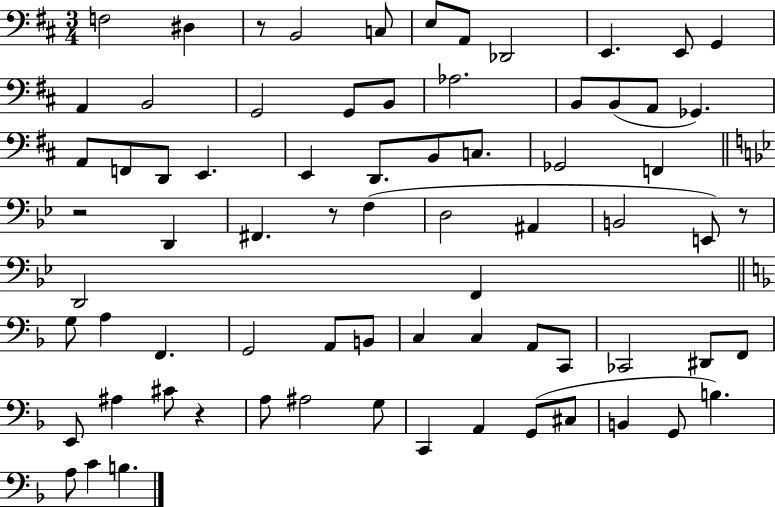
X:1
T:
M:3/4
L:1/8
K:D clef=bass
=F,4 ^D,2 | z B,,4 =C, | E, A,, _D,,4 | E,,3 E,, G,,2 |
A,,2 B,,4 | G,,4 G,, B,, | _A,6 | B,, (B,, A,, _G,,3) |
A,, =F,, D,, E,,3 | E,,2 D,,3/2 B,, =C,3/2 | _G,,4 =F,,2 ||
K:Bb clef=bass
z4 D,,2 | ^F,,3 z (=F,2 | D,4 ^A,,2 | =B,,4 =E,,) z |
D,,4 F,,2 ||
K:F clef=bass
G, A,2 F,,3 | G,,4 A,, =B,, | C,2 C,2 A,, C,, | _C,,4 ^D,, F,, |
E,, ^A,2 ^C z2 | A, ^A,4 G, | C,,2 A,,2 (G,, ^C, | =B,,2 G,, =B,3) |
A, C2 =B,3 |]